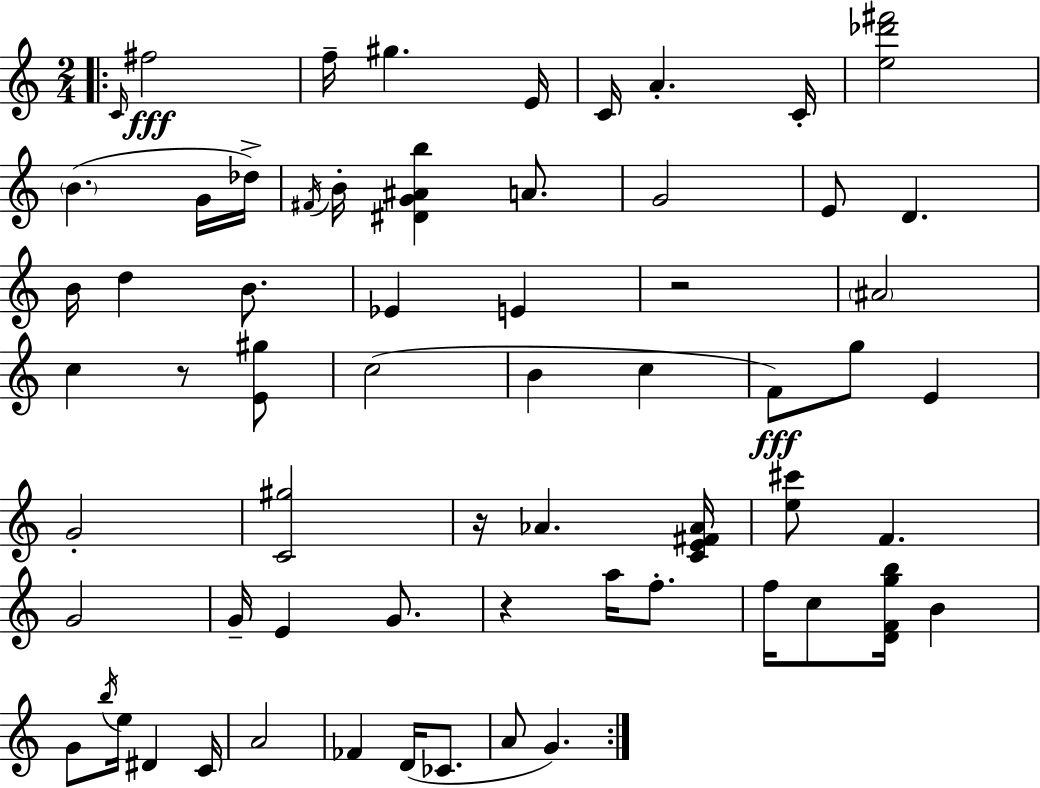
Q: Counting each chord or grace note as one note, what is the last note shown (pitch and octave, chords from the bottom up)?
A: G4